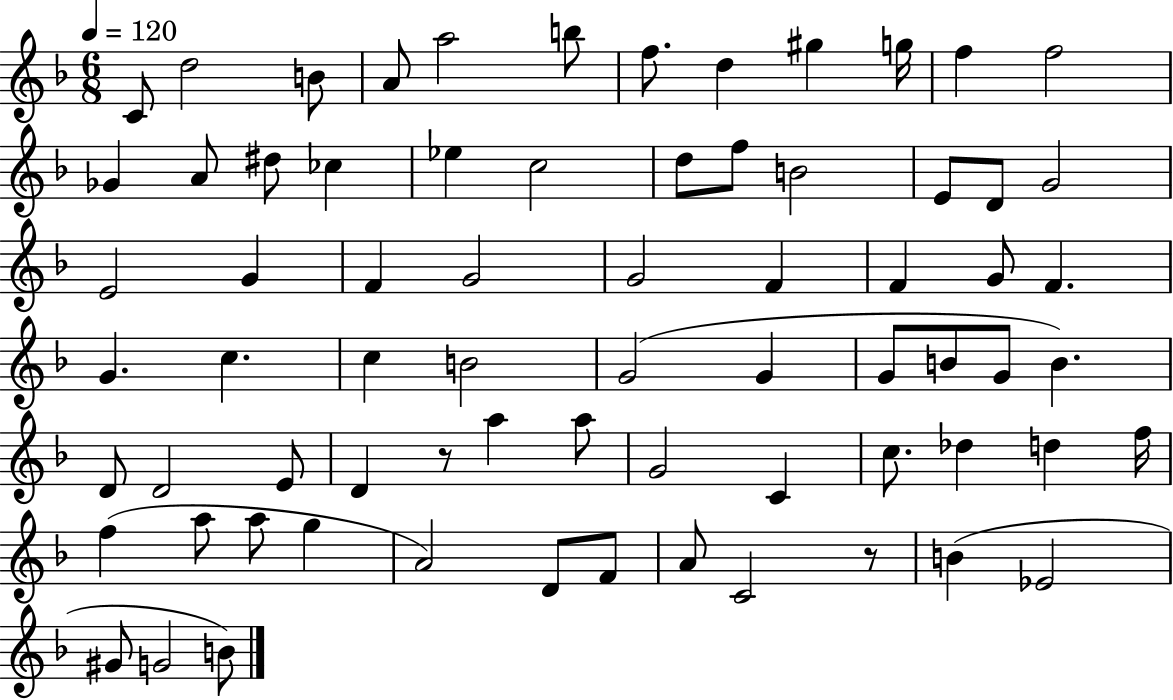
{
  \clef treble
  \numericTimeSignature
  \time 6/8
  \key f \major
  \tempo 4 = 120
  c'8 d''2 b'8 | a'8 a''2 b''8 | f''8. d''4 gis''4 g''16 | f''4 f''2 | \break ges'4 a'8 dis''8 ces''4 | ees''4 c''2 | d''8 f''8 b'2 | e'8 d'8 g'2 | \break e'2 g'4 | f'4 g'2 | g'2 f'4 | f'4 g'8 f'4. | \break g'4. c''4. | c''4 b'2 | g'2( g'4 | g'8 b'8 g'8 b'4.) | \break d'8 d'2 e'8 | d'4 r8 a''4 a''8 | g'2 c'4 | c''8. des''4 d''4 f''16 | \break f''4( a''8 a''8 g''4 | a'2) d'8 f'8 | a'8 c'2 r8 | b'4( ees'2 | \break gis'8 g'2 b'8) | \bar "|."
}